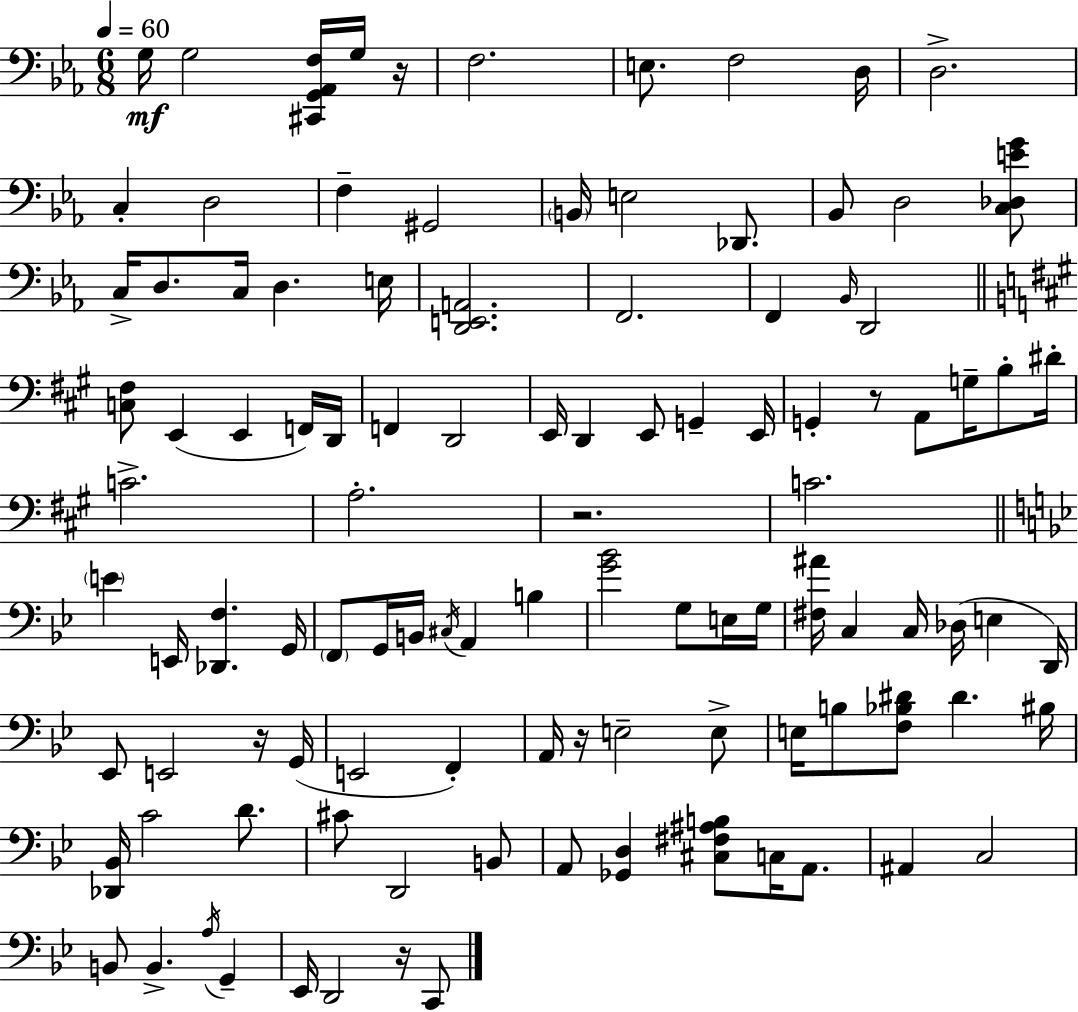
{
  \clef bass
  \numericTimeSignature
  \time 6/8
  \key c \minor
  \tempo 4 = 60
  g16\mf g2 <cis, g, aes, f>16 g16 r16 | f2. | e8. f2 d16 | d2.-> | \break c4-. d2 | f4-- gis,2 | \parenthesize b,16 e2 des,8. | bes,8 d2 <c des e' g'>8 | \break c16-> d8. c16 d4. e16 | <d, e, a,>2. | f,2. | f,4 \grace { bes,16 } d,2 | \break \bar "||" \break \key a \major <c fis>8 e,4( e,4 f,16) d,16 | f,4 d,2 | e,16 d,4 e,8 g,4-- e,16 | g,4-. r8 a,8 g16-- b8-. dis'16-. | \break c'2.-> | a2.-. | r2. | c'2. | \break \bar "||" \break \key g \minor \parenthesize e'4 e,16 <des, f>4. g,16 | \parenthesize f,8 g,16 b,16 \acciaccatura { cis16 } a,4 b4 | <g' bes'>2 g8 e16 g16 | <fis ais'>16 c4 c16 des16( e4 d,16) | \break ees,8 e,2 r16 g,16( | e,2 f,4-.) | a,16 r16 e2-- e8-> | e16 b8 <f bes dis'>8 dis'4. bis16 | \break <des, bes,>16 c'2 d'8. | cis'8 d,2 b,8 | a,8 <ges, d>4 <cis fis ais b>8 c16 a,8. | ais,4 c2 | \break b,8 b,4.-> \acciaccatura { a16 } g,4-- | ees,16 d,2 r16 c,8 | \bar "|."
}